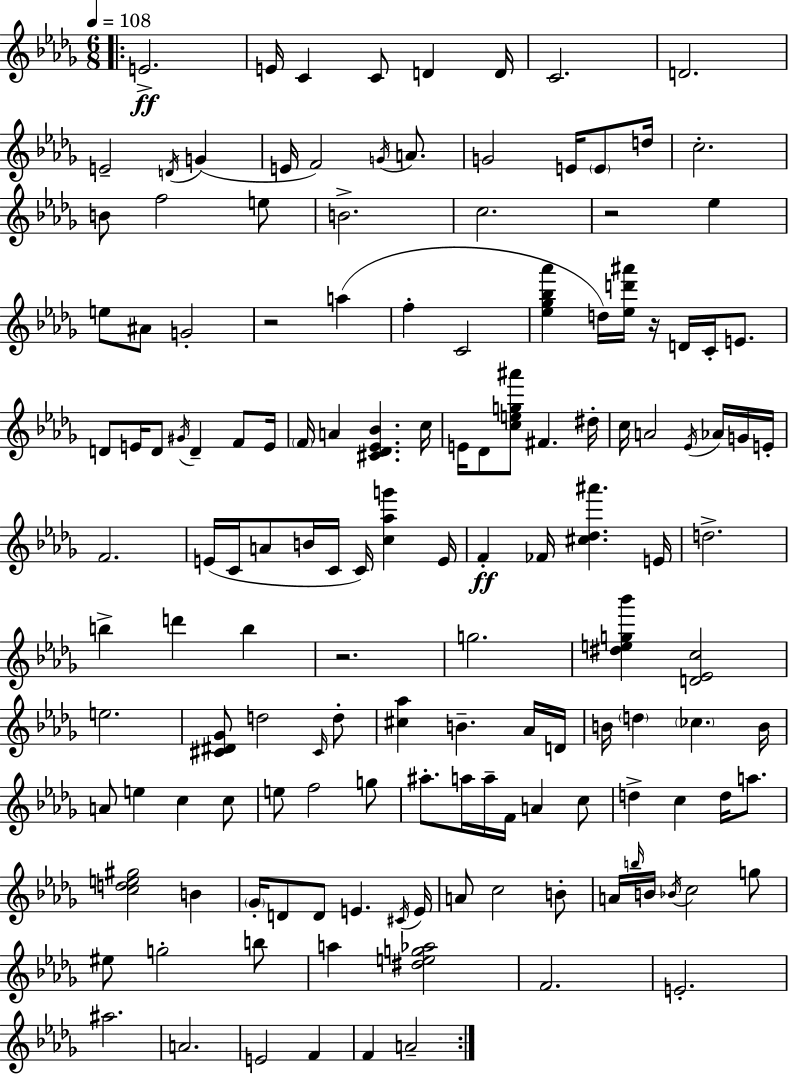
{
  \clef treble
  \numericTimeSignature
  \time 6/8
  \key bes \minor
  \tempo 4 = 108
  \repeat volta 2 { \bar ".|:" e'2.->\ff | e'16 c'4 c'8 d'4 d'16 | c'2. | d'2. | \break e'2-- \acciaccatura { d'16 }( g'4 | e'16 f'2) \acciaccatura { g'16 } a'8. | g'2 e'16 \parenthesize e'8 d''16 | c''2.-. | \break b'8 f''2 e''8 | b'2.-> | c''2. | r2 ees''4 | \break e''8 ais'8 g'2-. | r2 a''4( | f''4-. c'2 | <ees'' ges'' bes'' aes'''>4 d''16) <ees'' d''' ais'''>16 r16 d'16 c'16-. e'8. | \break d'8 e'16 d'8 \acciaccatura { gis'16 } d'4-- f'8 e'16 | \parenthesize f'16 a'4 <cis' des' ees' bes'>4. c''16 | e'16 des'8 <c'' e'' g'' ais'''>8 fis'4. dis''16-. | c''16 a'2 \acciaccatura { ees'16 } aes'16 g'16 e'16-. | \break f'2. | e'16( c'16 a'8 b'16 c'16 c'16) <c'' aes'' g'''>4 e'16 | f'4-.\ff fes'16 <cis'' des'' ais'''>4. e'16 | d''2.-> | \break b''4-> d'''4 b''4 | r2. | g''2. | <dis'' e'' g'' bes'''>4 <d' ees' c''>2 | \break e''2. | <cis' dis' ges'>8 d''2 \grace { cis'16 } d''8-. | <cis'' aes''>4 b'4.-- aes'16 d'16 | b'16 \parenthesize d''4 \parenthesize ces''4. b'16 | \break a'8 e''4 c''4 c''8 | e''8 f''2 g''8 | ais''8.-. a''16 a''16-- f'16 a'4 c''8 | d''4-> c''4 d''16 a''8. | \break <c'' d'' e'' gis''>2 b'4 | \parenthesize ges'16-. d'8 d'8 e'4. \acciaccatura { cis'16 } e'16 | a'8 c''2 b'8-. | a'16 \grace { b''16 } b'16 \acciaccatura { bes'16 } c''2 g''8 | \break eis''8 g''2-. b''8 | a''4 <dis'' e'' g'' aes''>2 | f'2. | e'2.-. | \break ais''2. | a'2. | e'2 f'4 | f'4 a'2-- | \break }
}